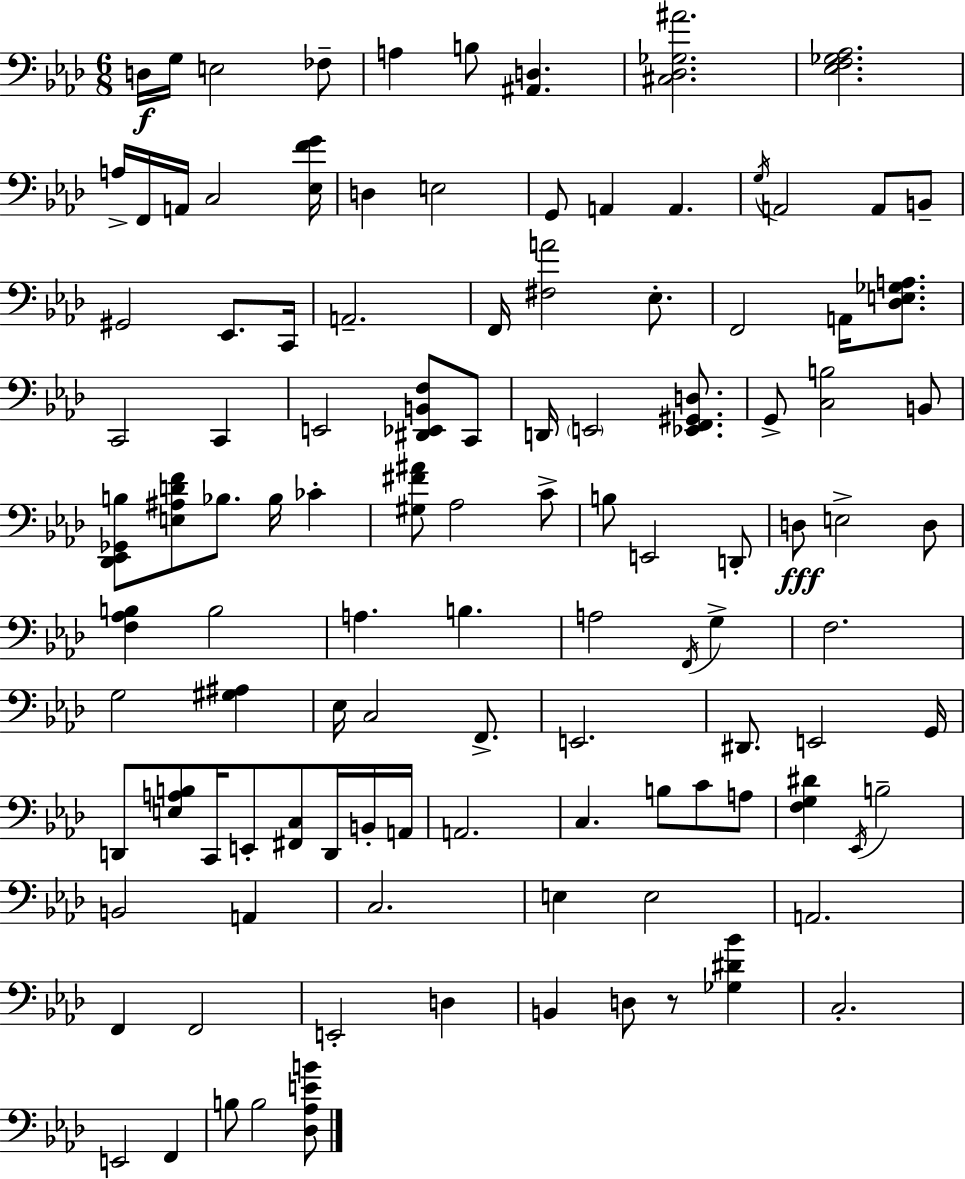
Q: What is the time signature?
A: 6/8